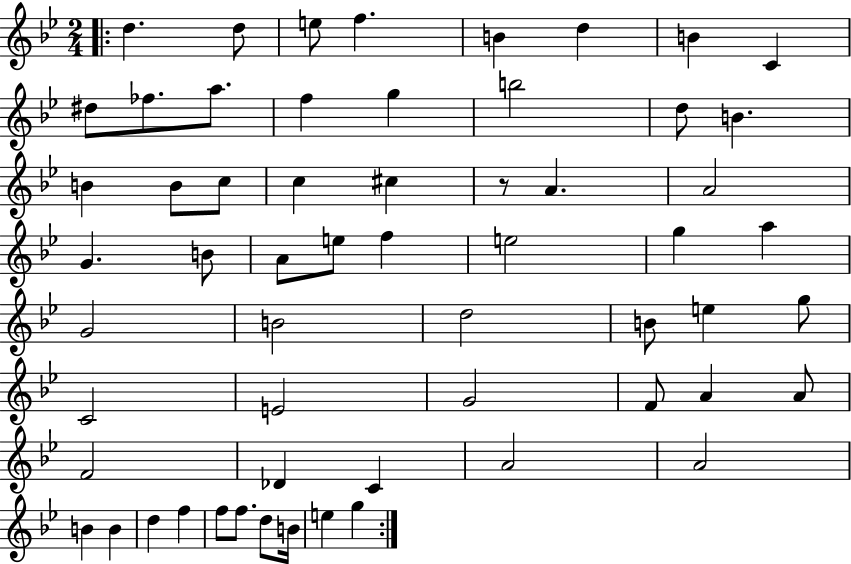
D5/q. D5/e E5/e F5/q. B4/q D5/q B4/q C4/q D#5/e Fb5/e. A5/e. F5/q G5/q B5/h D5/e B4/q. B4/q B4/e C5/e C5/q C#5/q R/e A4/q. A4/h G4/q. B4/e A4/e E5/e F5/q E5/h G5/q A5/q G4/h B4/h D5/h B4/e E5/q G5/e C4/h E4/h G4/h F4/e A4/q A4/e F4/h Db4/q C4/q A4/h A4/h B4/q B4/q D5/q F5/q F5/e F5/e. D5/e B4/s E5/q G5/q